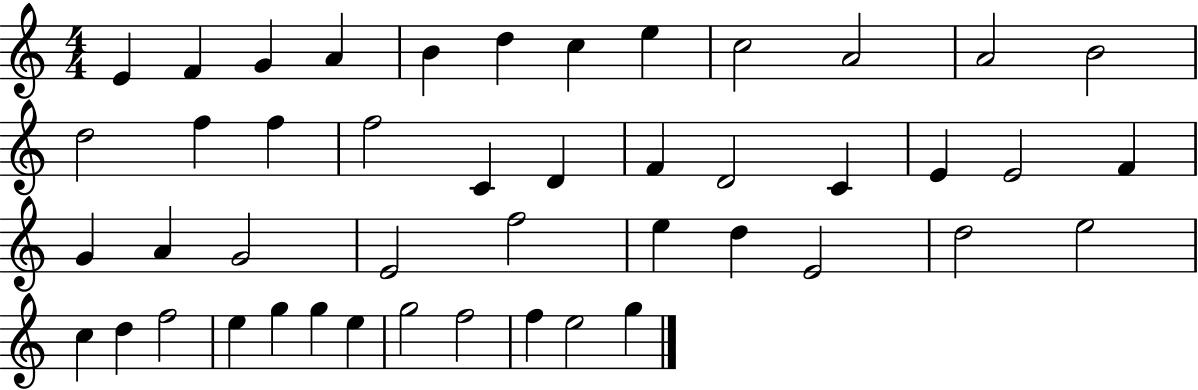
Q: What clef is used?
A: treble